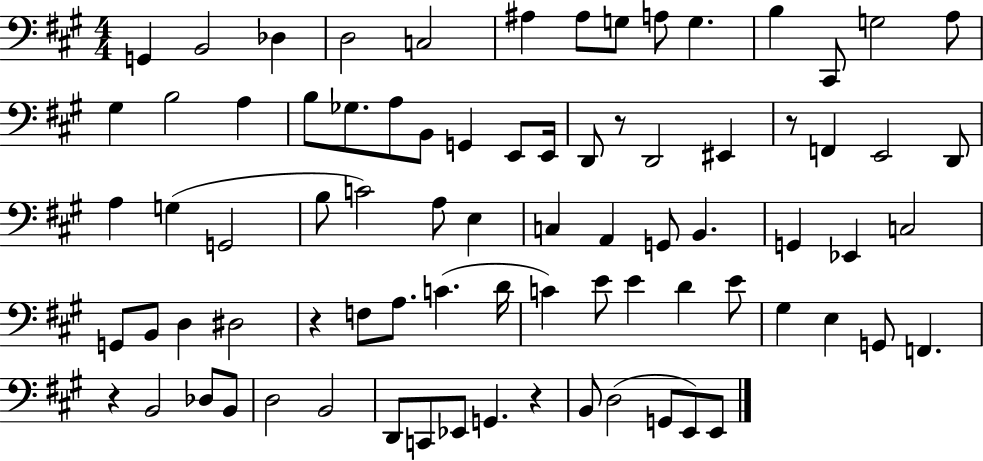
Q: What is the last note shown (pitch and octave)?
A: E2